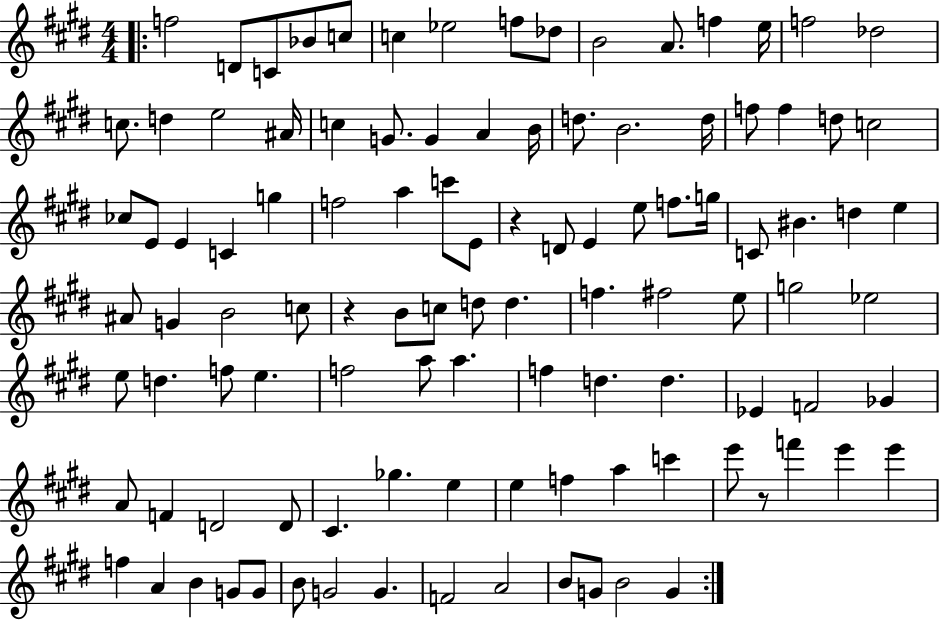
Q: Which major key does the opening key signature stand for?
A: E major